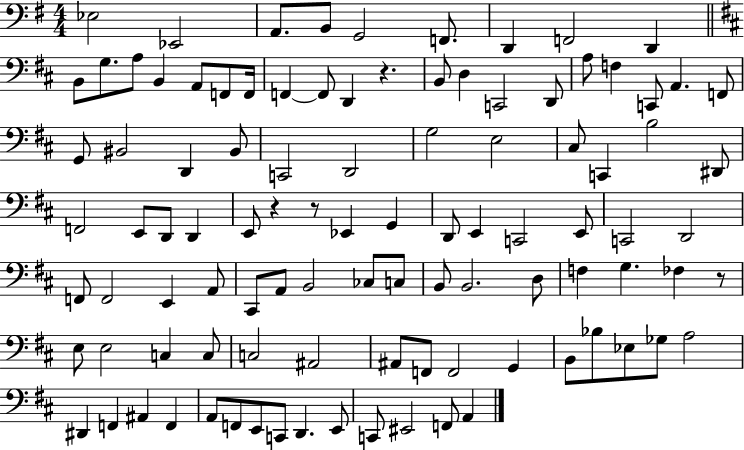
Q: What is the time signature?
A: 4/4